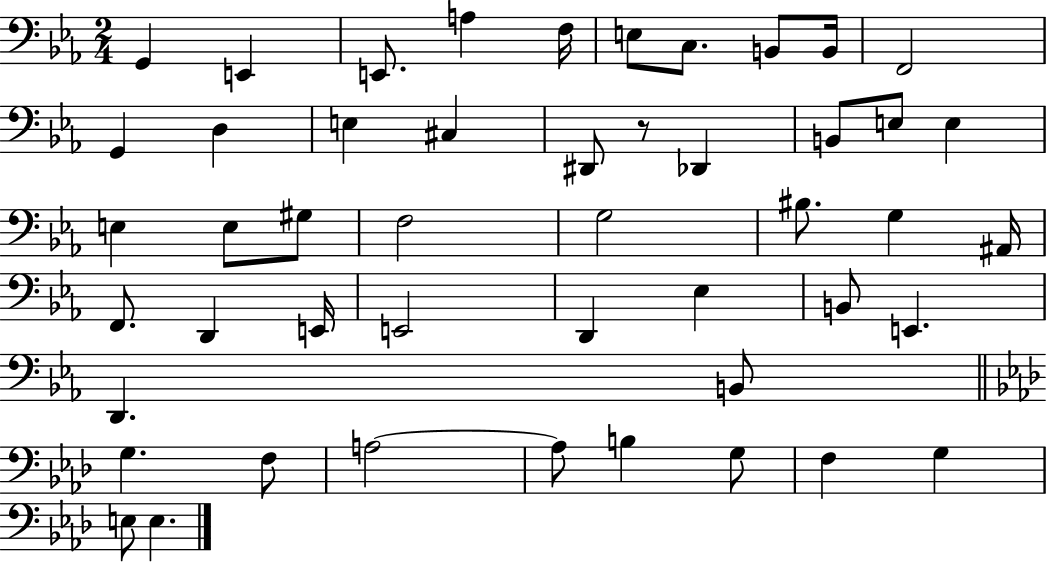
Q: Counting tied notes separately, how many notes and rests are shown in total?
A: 48